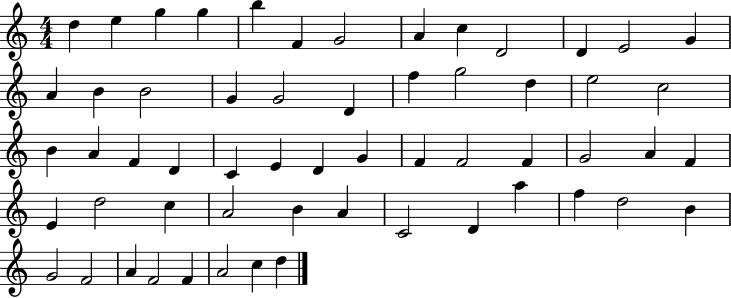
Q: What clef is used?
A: treble